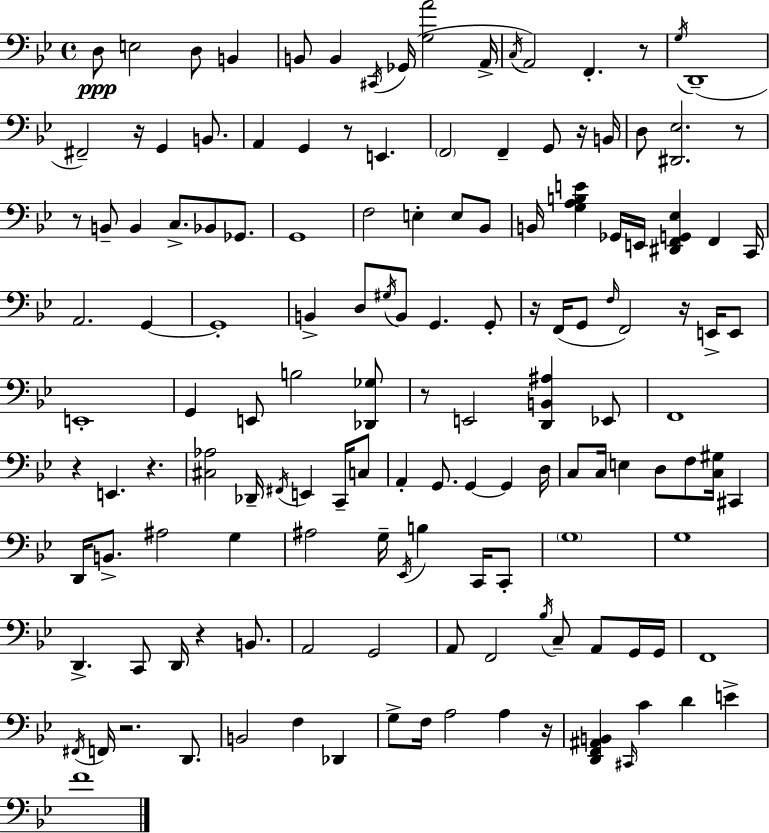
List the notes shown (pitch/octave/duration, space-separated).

D3/e E3/h D3/e B2/q B2/e B2/q {C#2/s} Gb2/s [G3,A4]/h A2/s {C3/s} A2/h F2/q. R/e {G3/s} D2/w F#2/h R/s G2/q B2/e. A2/q G2/q R/e E2/q. F2/h F2/q G2/e R/s B2/s D3/e [D#2,Eb3]/h. R/e R/e B2/e B2/q C3/e. Bb2/e Gb2/e. G2/w F3/h E3/q E3/e Bb2/e B2/s [G3,A3,B3,E4]/q Gb2/s E2/s [D#2,F2,G2,Eb3]/q F2/q C2/s A2/h. G2/q G2/w B2/q D3/e {G#3/s} B2/e G2/q. G2/e R/s F2/s G2/e {F3/s} F2/h R/s E2/s E2/e E2/w G2/q E2/e B3/h [Db2,Gb3]/e R/e E2/h [D2,B2,A#3]/q Eb2/e F2/w R/q E2/q. R/q. [C#3,Ab3]/h Db2/s {F#2/s} E2/q C2/s C3/e A2/q G2/e. G2/q G2/q D3/s C3/e C3/s E3/q D3/e F3/e [C3,G#3]/s C#2/q D2/s B2/e. A#3/h G3/q A#3/h G3/s {Eb2/s} B3/q C2/s C2/e G3/w G3/w D2/q. C2/e D2/s R/q B2/e. A2/h G2/h A2/e F2/h {Bb3/s} C3/e A2/e G2/s G2/s F2/w {F#2/s} F2/s R/h. D2/e. B2/h F3/q Db2/q G3/e F3/s A3/h A3/q R/s [D2,F2,A#2,B2]/q {C#2/s} C4/q D4/q E4/q F4/w